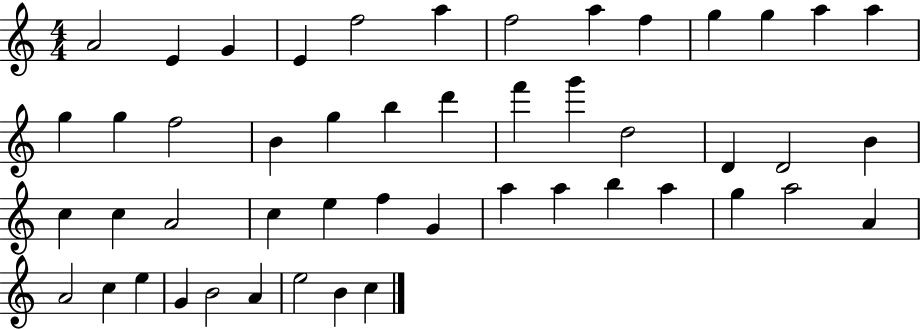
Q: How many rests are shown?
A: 0